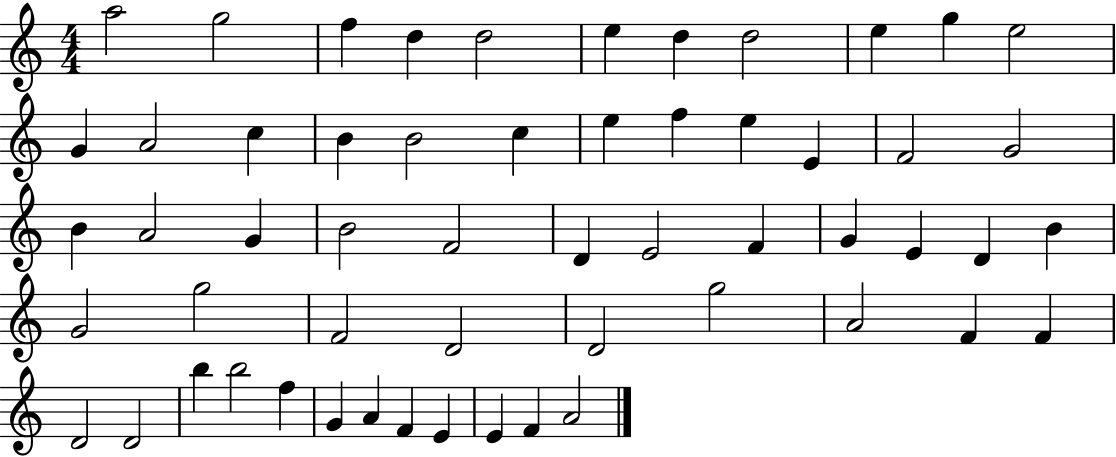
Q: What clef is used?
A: treble